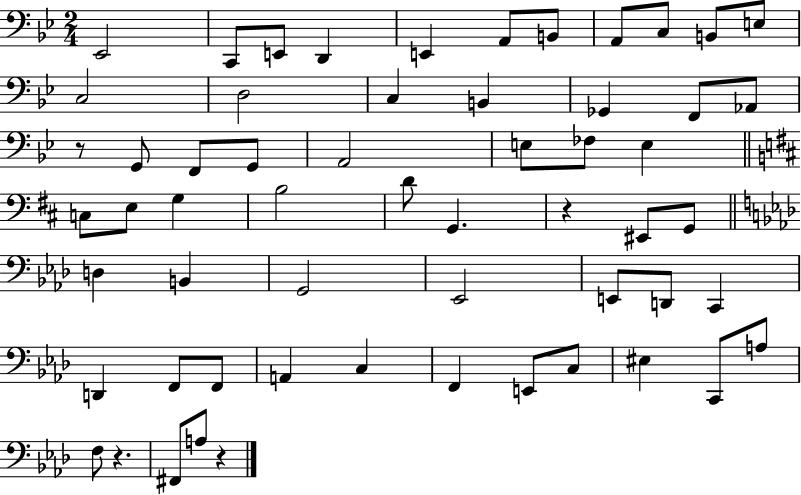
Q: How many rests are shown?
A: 4